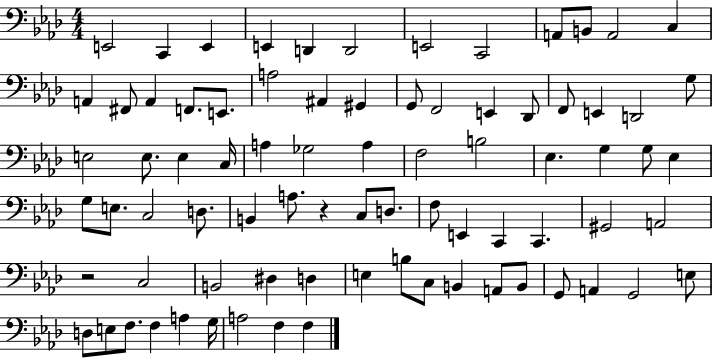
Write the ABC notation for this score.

X:1
T:
M:4/4
L:1/8
K:Ab clef=bass
=E,,4 C,,2 =E,,2 | =E,,2 =D,,2 =D,,4 | =E,,4 C,,4 | =A,, =B,, =A,,4 C,2 |
=A,,2 ^F,, =A,,2 =F,,3/2 =E,,3/2 | =A,4 ^A,,2 ^G,,2 | G,, F,,4 =E,,2 D,, | F,, =E,,2 =D,,4 G, |
=E,4 =E,3/2 =E,2 C,/2 | =A,2 _G,4 =A,2 | F,4 =B,4 | E,3 G,2 G, E,2 |
G, =E,3/2 C,4 =D,3/2 | =B,,2 =A,3/2 z2 C, =D,3/2 | F, =E,,2 C,,2 C,,3 | ^G,,4 =A,,4 |
z4 C,4 | =B,,4 ^D,2 =D,2 | =E,2 =B, C, =B,,2 =A,, =B,, | G,, =A,,2 G,,4 =E, |
=D, =E, F,3/2 F,2 =A,2 G,/2 | =A,4 F,2 F,2 |]